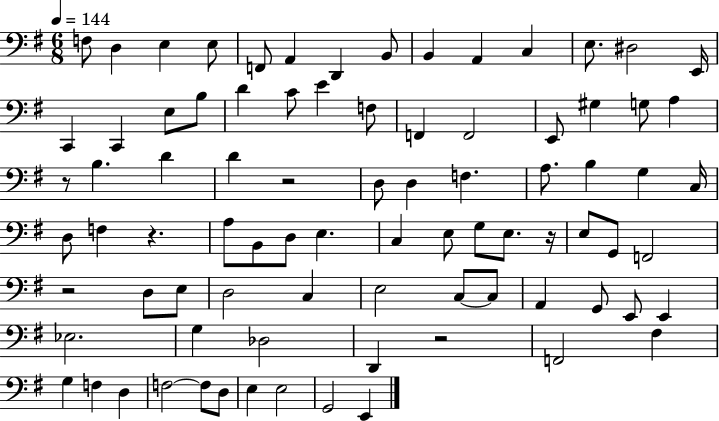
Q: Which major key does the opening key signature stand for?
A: G major